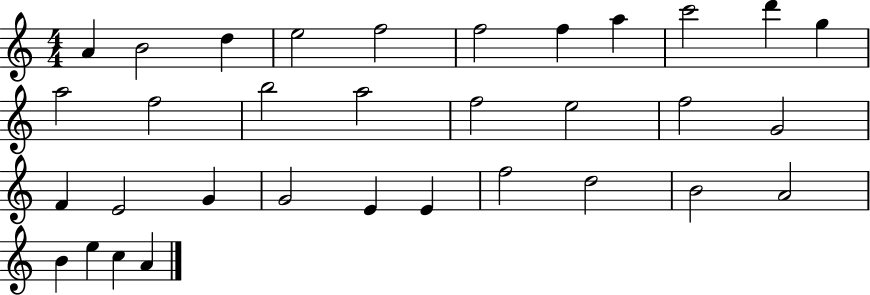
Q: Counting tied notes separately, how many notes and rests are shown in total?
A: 33